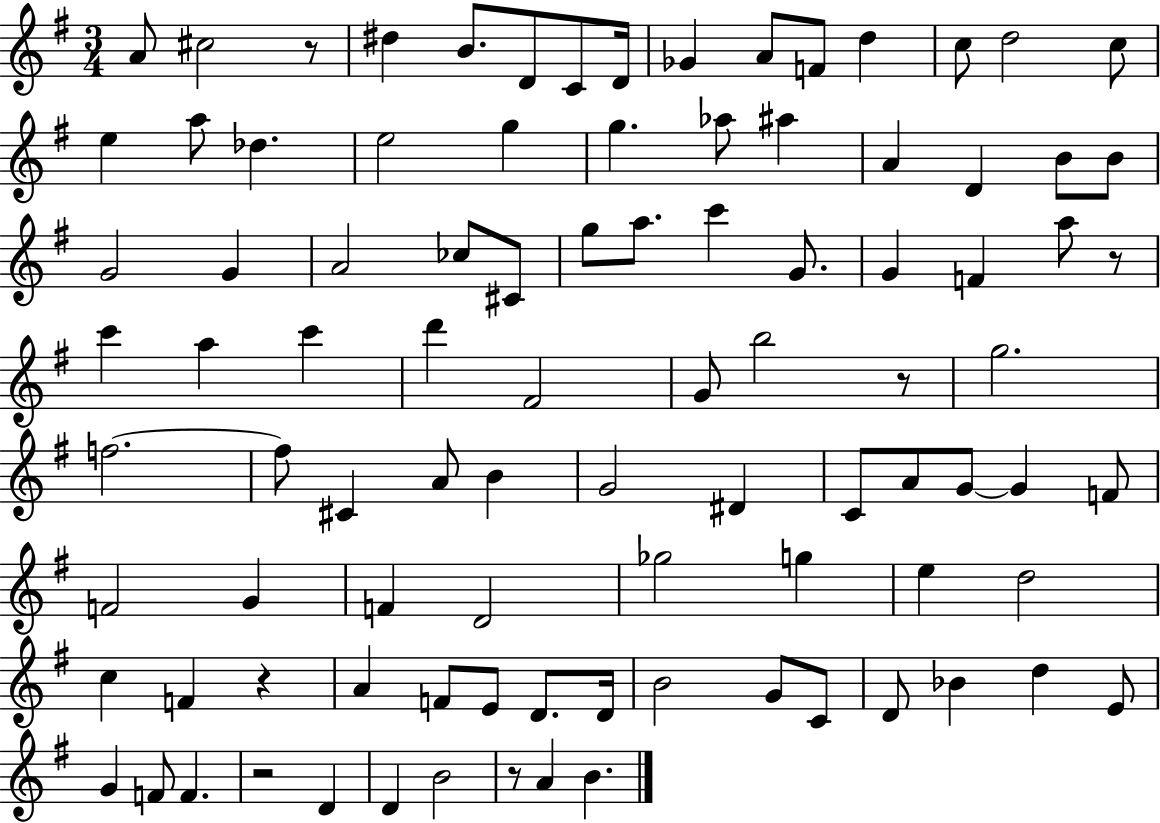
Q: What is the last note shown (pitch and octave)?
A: B4